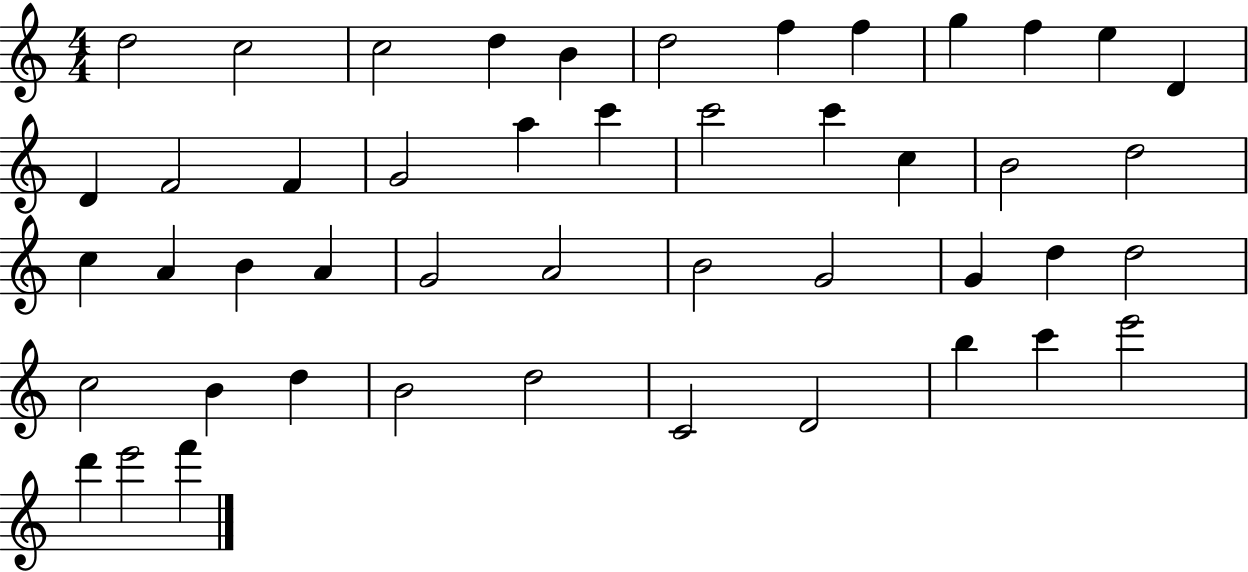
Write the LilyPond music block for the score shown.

{
  \clef treble
  \numericTimeSignature
  \time 4/4
  \key c \major
  d''2 c''2 | c''2 d''4 b'4 | d''2 f''4 f''4 | g''4 f''4 e''4 d'4 | \break d'4 f'2 f'4 | g'2 a''4 c'''4 | c'''2 c'''4 c''4 | b'2 d''2 | \break c''4 a'4 b'4 a'4 | g'2 a'2 | b'2 g'2 | g'4 d''4 d''2 | \break c''2 b'4 d''4 | b'2 d''2 | c'2 d'2 | b''4 c'''4 e'''2 | \break d'''4 e'''2 f'''4 | \bar "|."
}